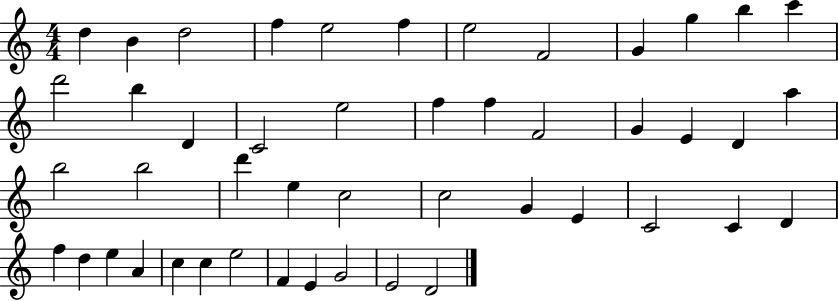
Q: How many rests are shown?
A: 0